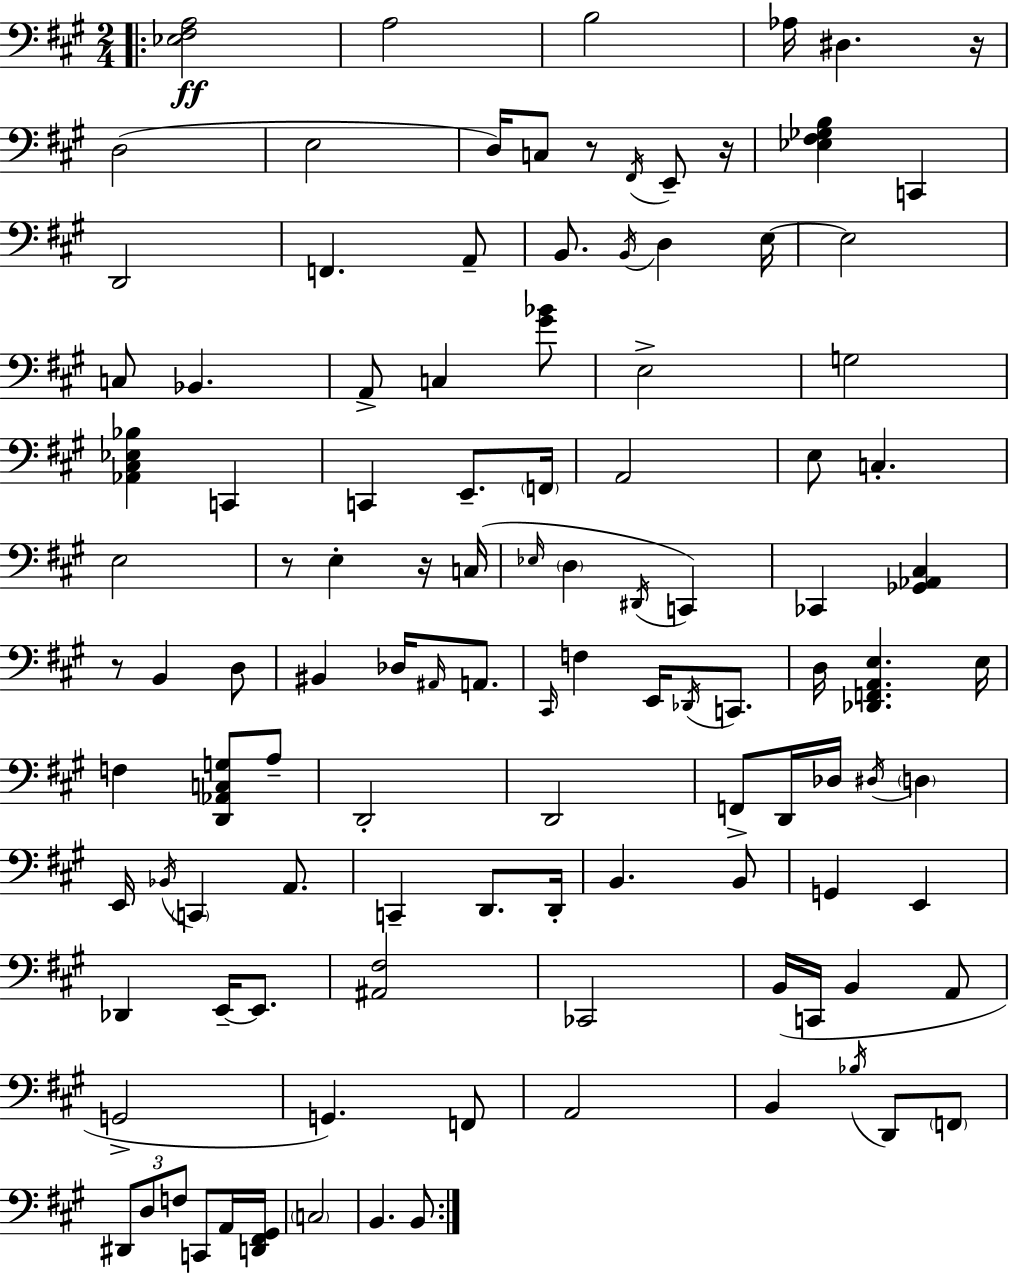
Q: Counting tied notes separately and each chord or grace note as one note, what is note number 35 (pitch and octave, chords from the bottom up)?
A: E3